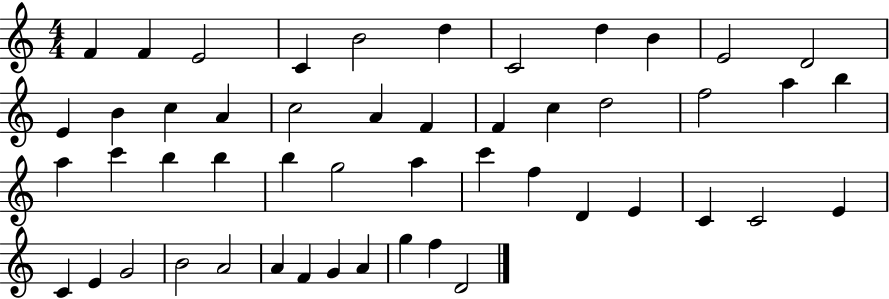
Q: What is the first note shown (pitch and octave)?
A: F4